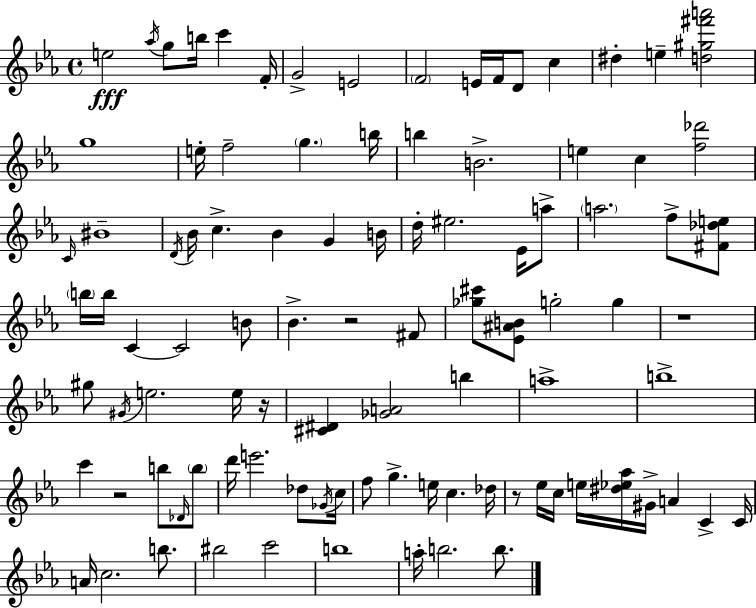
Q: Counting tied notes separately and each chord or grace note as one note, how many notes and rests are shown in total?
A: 97